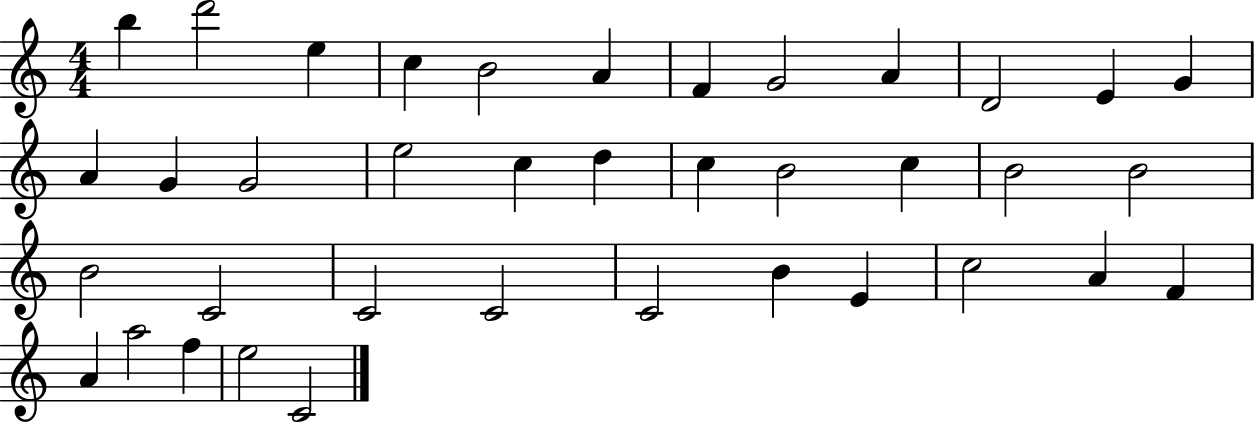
B5/q D6/h E5/q C5/q B4/h A4/q F4/q G4/h A4/q D4/h E4/q G4/q A4/q G4/q G4/h E5/h C5/q D5/q C5/q B4/h C5/q B4/h B4/h B4/h C4/h C4/h C4/h C4/h B4/q E4/q C5/h A4/q F4/q A4/q A5/h F5/q E5/h C4/h